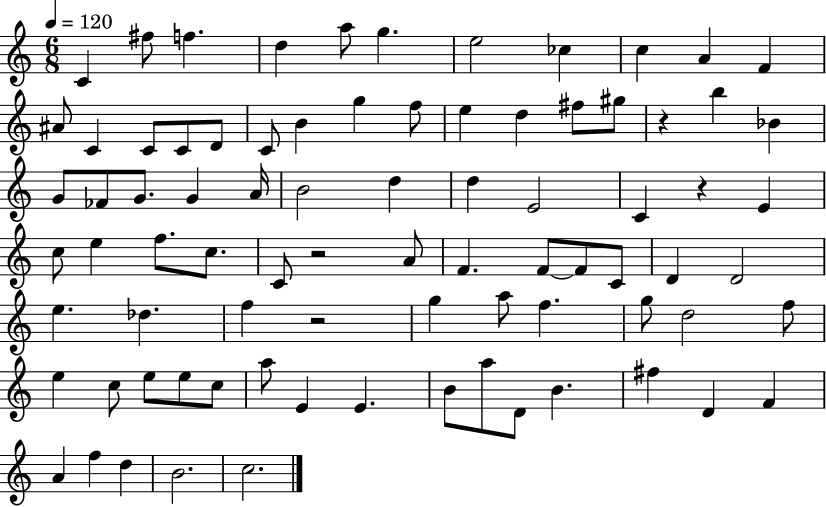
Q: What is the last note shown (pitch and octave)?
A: C5